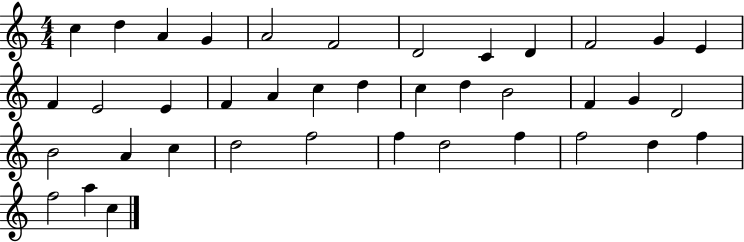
C5/q D5/q A4/q G4/q A4/h F4/h D4/h C4/q D4/q F4/h G4/q E4/q F4/q E4/h E4/q F4/q A4/q C5/q D5/q C5/q D5/q B4/h F4/q G4/q D4/h B4/h A4/q C5/q D5/h F5/h F5/q D5/h F5/q F5/h D5/q F5/q F5/h A5/q C5/q